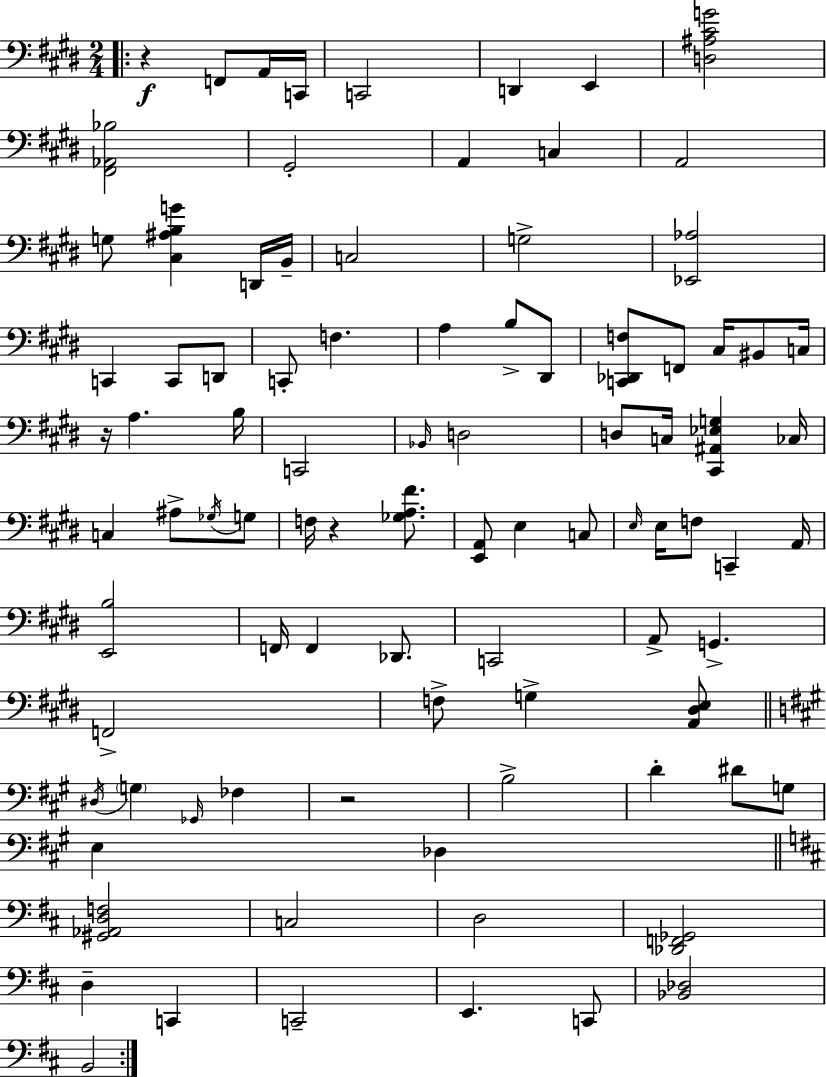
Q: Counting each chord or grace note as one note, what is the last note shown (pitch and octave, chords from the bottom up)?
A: B2